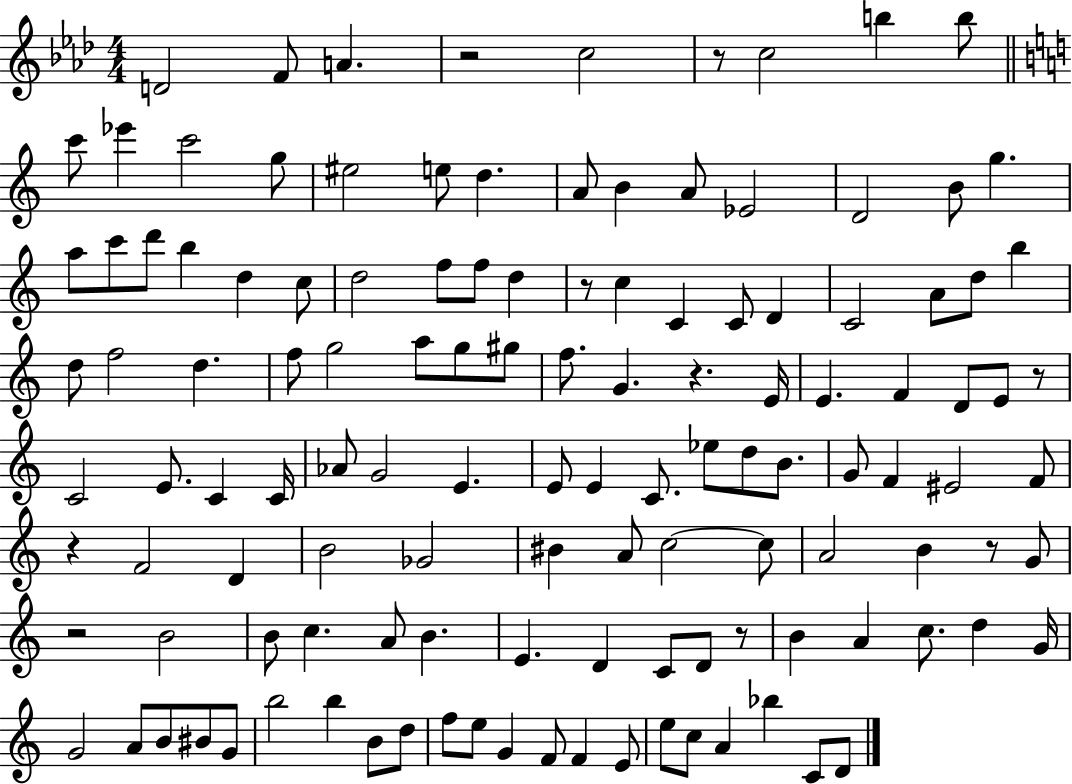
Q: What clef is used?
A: treble